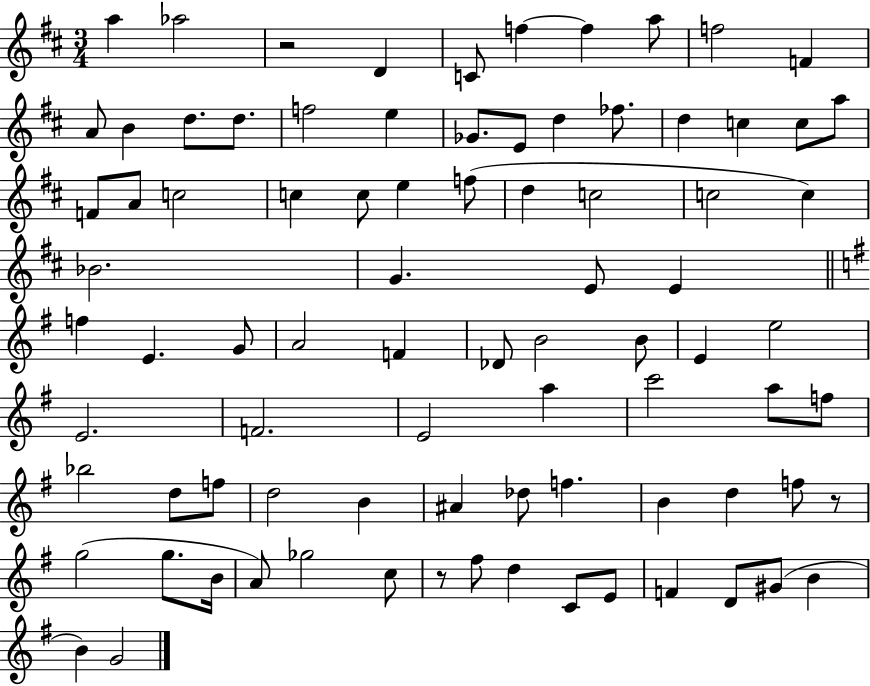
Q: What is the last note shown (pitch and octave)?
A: G4